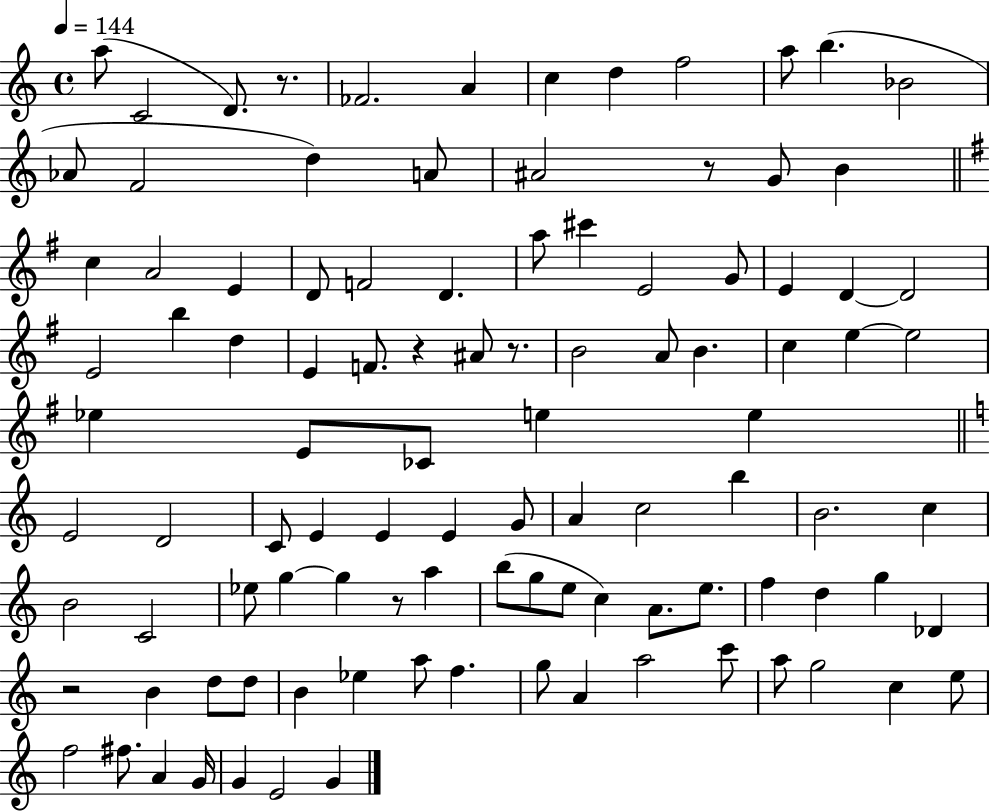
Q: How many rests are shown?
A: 6